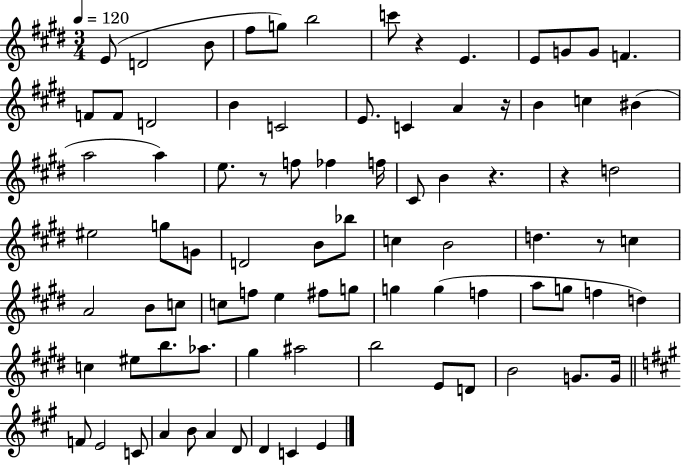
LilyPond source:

{
  \clef treble
  \numericTimeSignature
  \time 3/4
  \key e \major
  \tempo 4 = 120
  e'8( d'2 b'8 | fis''8 g''8) b''2 | c'''8 r4 e'4. | e'8 g'8 g'8 f'4. | \break f'8 f'8 d'2 | b'4 c'2 | e'8. c'4 a'4 r16 | b'4 c''4 bis'4( | \break a''2 a''4) | e''8. r8 f''8 fes''4 f''16 | cis'8 b'4 r4. | r4 d''2 | \break eis''2 g''8 g'8 | d'2 b'8 bes''8 | c''4 b'2 | d''4. r8 c''4 | \break a'2 b'8 c''8 | c''8 f''8 e''4 fis''8 g''8 | g''4 g''4( f''4 | a''8 g''8 f''4 d''4) | \break c''4 eis''8 b''8. aes''8. | gis''4 ais''2 | b''2 e'8 d'8 | b'2 g'8. g'16 | \break \bar "||" \break \key a \major f'8 e'2 c'8 | a'4 b'8 a'4 d'8 | d'4 c'4 e'4 | \bar "|."
}